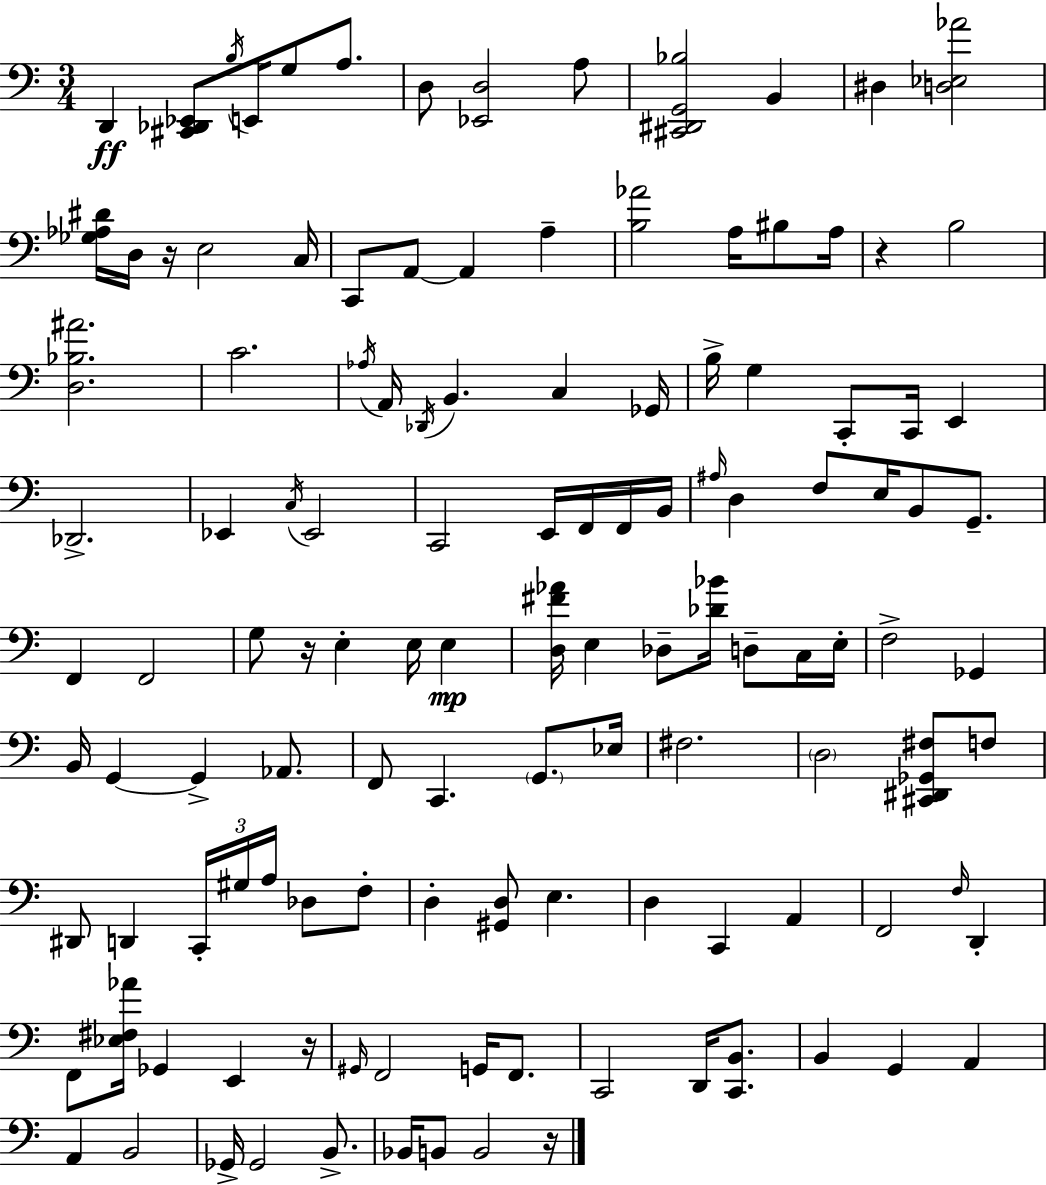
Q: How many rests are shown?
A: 5